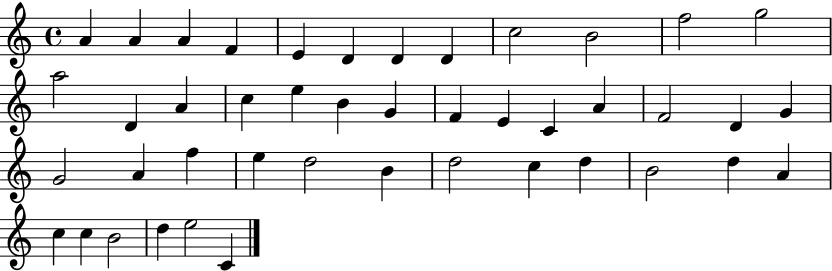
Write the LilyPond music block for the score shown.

{
  \clef treble
  \time 4/4
  \defaultTimeSignature
  \key c \major
  a'4 a'4 a'4 f'4 | e'4 d'4 d'4 d'4 | c''2 b'2 | f''2 g''2 | \break a''2 d'4 a'4 | c''4 e''4 b'4 g'4 | f'4 e'4 c'4 a'4 | f'2 d'4 g'4 | \break g'2 a'4 f''4 | e''4 d''2 b'4 | d''2 c''4 d''4 | b'2 d''4 a'4 | \break c''4 c''4 b'2 | d''4 e''2 c'4 | \bar "|."
}